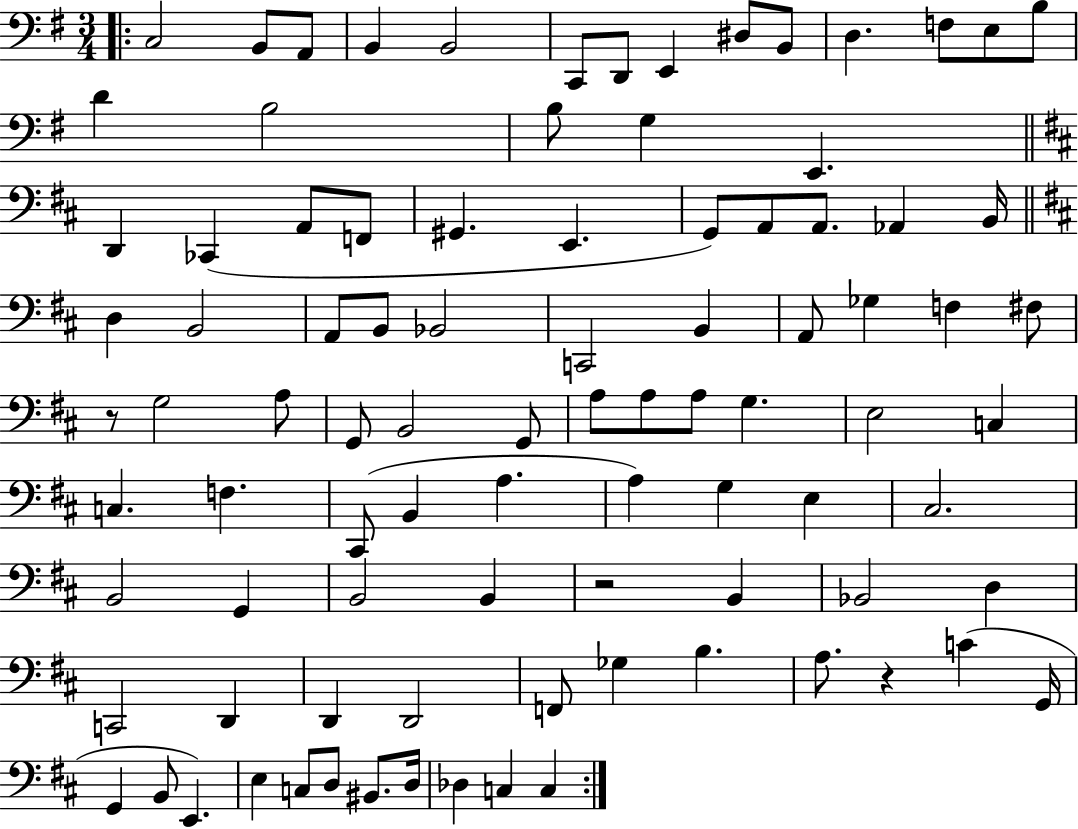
{
  \clef bass
  \numericTimeSignature
  \time 3/4
  \key g \major
  \repeat volta 2 { \bar ".|:" c2 b,8 a,8 | b,4 b,2 | c,8 d,8 e,4 dis8 b,8 | d4. f8 e8 b8 | \break d'4 b2 | b8 g4 e,4. | \bar "||" \break \key d \major d,4 ces,4( a,8 f,8 | gis,4. e,4. | g,8) a,8 a,8. aes,4 b,16 | \bar "||" \break \key b \minor d4 b,2 | a,8 b,8 bes,2 | c,2 b,4 | a,8 ges4 f4 fis8 | \break r8 g2 a8 | g,8 b,2 g,8 | a8 a8 a8 g4. | e2 c4 | \break c4. f4. | cis,8( b,4 a4. | a4) g4 e4 | cis2. | \break b,2 g,4 | b,2 b,4 | r2 b,4 | bes,2 d4 | \break c,2 d,4 | d,4 d,2 | f,8 ges4 b4. | a8. r4 c'4( g,16 | \break g,4 b,8 e,4.) | e4 c8 d8 bis,8. d16 | des4 c4 c4 | }
}